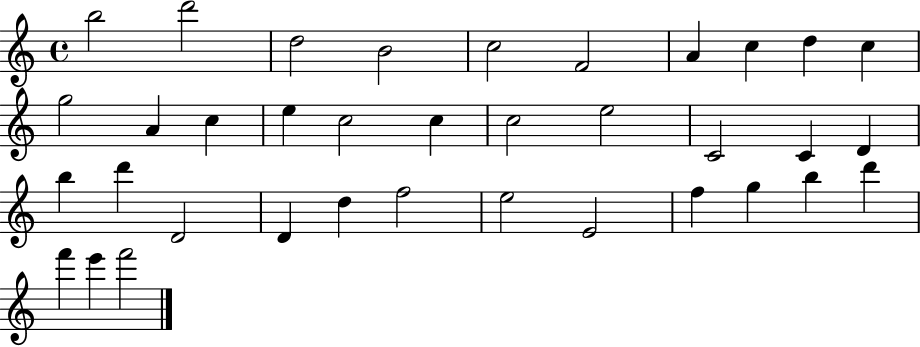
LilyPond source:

{
  \clef treble
  \time 4/4
  \defaultTimeSignature
  \key c \major
  b''2 d'''2 | d''2 b'2 | c''2 f'2 | a'4 c''4 d''4 c''4 | \break g''2 a'4 c''4 | e''4 c''2 c''4 | c''2 e''2 | c'2 c'4 d'4 | \break b''4 d'''4 d'2 | d'4 d''4 f''2 | e''2 e'2 | f''4 g''4 b''4 d'''4 | \break f'''4 e'''4 f'''2 | \bar "|."
}